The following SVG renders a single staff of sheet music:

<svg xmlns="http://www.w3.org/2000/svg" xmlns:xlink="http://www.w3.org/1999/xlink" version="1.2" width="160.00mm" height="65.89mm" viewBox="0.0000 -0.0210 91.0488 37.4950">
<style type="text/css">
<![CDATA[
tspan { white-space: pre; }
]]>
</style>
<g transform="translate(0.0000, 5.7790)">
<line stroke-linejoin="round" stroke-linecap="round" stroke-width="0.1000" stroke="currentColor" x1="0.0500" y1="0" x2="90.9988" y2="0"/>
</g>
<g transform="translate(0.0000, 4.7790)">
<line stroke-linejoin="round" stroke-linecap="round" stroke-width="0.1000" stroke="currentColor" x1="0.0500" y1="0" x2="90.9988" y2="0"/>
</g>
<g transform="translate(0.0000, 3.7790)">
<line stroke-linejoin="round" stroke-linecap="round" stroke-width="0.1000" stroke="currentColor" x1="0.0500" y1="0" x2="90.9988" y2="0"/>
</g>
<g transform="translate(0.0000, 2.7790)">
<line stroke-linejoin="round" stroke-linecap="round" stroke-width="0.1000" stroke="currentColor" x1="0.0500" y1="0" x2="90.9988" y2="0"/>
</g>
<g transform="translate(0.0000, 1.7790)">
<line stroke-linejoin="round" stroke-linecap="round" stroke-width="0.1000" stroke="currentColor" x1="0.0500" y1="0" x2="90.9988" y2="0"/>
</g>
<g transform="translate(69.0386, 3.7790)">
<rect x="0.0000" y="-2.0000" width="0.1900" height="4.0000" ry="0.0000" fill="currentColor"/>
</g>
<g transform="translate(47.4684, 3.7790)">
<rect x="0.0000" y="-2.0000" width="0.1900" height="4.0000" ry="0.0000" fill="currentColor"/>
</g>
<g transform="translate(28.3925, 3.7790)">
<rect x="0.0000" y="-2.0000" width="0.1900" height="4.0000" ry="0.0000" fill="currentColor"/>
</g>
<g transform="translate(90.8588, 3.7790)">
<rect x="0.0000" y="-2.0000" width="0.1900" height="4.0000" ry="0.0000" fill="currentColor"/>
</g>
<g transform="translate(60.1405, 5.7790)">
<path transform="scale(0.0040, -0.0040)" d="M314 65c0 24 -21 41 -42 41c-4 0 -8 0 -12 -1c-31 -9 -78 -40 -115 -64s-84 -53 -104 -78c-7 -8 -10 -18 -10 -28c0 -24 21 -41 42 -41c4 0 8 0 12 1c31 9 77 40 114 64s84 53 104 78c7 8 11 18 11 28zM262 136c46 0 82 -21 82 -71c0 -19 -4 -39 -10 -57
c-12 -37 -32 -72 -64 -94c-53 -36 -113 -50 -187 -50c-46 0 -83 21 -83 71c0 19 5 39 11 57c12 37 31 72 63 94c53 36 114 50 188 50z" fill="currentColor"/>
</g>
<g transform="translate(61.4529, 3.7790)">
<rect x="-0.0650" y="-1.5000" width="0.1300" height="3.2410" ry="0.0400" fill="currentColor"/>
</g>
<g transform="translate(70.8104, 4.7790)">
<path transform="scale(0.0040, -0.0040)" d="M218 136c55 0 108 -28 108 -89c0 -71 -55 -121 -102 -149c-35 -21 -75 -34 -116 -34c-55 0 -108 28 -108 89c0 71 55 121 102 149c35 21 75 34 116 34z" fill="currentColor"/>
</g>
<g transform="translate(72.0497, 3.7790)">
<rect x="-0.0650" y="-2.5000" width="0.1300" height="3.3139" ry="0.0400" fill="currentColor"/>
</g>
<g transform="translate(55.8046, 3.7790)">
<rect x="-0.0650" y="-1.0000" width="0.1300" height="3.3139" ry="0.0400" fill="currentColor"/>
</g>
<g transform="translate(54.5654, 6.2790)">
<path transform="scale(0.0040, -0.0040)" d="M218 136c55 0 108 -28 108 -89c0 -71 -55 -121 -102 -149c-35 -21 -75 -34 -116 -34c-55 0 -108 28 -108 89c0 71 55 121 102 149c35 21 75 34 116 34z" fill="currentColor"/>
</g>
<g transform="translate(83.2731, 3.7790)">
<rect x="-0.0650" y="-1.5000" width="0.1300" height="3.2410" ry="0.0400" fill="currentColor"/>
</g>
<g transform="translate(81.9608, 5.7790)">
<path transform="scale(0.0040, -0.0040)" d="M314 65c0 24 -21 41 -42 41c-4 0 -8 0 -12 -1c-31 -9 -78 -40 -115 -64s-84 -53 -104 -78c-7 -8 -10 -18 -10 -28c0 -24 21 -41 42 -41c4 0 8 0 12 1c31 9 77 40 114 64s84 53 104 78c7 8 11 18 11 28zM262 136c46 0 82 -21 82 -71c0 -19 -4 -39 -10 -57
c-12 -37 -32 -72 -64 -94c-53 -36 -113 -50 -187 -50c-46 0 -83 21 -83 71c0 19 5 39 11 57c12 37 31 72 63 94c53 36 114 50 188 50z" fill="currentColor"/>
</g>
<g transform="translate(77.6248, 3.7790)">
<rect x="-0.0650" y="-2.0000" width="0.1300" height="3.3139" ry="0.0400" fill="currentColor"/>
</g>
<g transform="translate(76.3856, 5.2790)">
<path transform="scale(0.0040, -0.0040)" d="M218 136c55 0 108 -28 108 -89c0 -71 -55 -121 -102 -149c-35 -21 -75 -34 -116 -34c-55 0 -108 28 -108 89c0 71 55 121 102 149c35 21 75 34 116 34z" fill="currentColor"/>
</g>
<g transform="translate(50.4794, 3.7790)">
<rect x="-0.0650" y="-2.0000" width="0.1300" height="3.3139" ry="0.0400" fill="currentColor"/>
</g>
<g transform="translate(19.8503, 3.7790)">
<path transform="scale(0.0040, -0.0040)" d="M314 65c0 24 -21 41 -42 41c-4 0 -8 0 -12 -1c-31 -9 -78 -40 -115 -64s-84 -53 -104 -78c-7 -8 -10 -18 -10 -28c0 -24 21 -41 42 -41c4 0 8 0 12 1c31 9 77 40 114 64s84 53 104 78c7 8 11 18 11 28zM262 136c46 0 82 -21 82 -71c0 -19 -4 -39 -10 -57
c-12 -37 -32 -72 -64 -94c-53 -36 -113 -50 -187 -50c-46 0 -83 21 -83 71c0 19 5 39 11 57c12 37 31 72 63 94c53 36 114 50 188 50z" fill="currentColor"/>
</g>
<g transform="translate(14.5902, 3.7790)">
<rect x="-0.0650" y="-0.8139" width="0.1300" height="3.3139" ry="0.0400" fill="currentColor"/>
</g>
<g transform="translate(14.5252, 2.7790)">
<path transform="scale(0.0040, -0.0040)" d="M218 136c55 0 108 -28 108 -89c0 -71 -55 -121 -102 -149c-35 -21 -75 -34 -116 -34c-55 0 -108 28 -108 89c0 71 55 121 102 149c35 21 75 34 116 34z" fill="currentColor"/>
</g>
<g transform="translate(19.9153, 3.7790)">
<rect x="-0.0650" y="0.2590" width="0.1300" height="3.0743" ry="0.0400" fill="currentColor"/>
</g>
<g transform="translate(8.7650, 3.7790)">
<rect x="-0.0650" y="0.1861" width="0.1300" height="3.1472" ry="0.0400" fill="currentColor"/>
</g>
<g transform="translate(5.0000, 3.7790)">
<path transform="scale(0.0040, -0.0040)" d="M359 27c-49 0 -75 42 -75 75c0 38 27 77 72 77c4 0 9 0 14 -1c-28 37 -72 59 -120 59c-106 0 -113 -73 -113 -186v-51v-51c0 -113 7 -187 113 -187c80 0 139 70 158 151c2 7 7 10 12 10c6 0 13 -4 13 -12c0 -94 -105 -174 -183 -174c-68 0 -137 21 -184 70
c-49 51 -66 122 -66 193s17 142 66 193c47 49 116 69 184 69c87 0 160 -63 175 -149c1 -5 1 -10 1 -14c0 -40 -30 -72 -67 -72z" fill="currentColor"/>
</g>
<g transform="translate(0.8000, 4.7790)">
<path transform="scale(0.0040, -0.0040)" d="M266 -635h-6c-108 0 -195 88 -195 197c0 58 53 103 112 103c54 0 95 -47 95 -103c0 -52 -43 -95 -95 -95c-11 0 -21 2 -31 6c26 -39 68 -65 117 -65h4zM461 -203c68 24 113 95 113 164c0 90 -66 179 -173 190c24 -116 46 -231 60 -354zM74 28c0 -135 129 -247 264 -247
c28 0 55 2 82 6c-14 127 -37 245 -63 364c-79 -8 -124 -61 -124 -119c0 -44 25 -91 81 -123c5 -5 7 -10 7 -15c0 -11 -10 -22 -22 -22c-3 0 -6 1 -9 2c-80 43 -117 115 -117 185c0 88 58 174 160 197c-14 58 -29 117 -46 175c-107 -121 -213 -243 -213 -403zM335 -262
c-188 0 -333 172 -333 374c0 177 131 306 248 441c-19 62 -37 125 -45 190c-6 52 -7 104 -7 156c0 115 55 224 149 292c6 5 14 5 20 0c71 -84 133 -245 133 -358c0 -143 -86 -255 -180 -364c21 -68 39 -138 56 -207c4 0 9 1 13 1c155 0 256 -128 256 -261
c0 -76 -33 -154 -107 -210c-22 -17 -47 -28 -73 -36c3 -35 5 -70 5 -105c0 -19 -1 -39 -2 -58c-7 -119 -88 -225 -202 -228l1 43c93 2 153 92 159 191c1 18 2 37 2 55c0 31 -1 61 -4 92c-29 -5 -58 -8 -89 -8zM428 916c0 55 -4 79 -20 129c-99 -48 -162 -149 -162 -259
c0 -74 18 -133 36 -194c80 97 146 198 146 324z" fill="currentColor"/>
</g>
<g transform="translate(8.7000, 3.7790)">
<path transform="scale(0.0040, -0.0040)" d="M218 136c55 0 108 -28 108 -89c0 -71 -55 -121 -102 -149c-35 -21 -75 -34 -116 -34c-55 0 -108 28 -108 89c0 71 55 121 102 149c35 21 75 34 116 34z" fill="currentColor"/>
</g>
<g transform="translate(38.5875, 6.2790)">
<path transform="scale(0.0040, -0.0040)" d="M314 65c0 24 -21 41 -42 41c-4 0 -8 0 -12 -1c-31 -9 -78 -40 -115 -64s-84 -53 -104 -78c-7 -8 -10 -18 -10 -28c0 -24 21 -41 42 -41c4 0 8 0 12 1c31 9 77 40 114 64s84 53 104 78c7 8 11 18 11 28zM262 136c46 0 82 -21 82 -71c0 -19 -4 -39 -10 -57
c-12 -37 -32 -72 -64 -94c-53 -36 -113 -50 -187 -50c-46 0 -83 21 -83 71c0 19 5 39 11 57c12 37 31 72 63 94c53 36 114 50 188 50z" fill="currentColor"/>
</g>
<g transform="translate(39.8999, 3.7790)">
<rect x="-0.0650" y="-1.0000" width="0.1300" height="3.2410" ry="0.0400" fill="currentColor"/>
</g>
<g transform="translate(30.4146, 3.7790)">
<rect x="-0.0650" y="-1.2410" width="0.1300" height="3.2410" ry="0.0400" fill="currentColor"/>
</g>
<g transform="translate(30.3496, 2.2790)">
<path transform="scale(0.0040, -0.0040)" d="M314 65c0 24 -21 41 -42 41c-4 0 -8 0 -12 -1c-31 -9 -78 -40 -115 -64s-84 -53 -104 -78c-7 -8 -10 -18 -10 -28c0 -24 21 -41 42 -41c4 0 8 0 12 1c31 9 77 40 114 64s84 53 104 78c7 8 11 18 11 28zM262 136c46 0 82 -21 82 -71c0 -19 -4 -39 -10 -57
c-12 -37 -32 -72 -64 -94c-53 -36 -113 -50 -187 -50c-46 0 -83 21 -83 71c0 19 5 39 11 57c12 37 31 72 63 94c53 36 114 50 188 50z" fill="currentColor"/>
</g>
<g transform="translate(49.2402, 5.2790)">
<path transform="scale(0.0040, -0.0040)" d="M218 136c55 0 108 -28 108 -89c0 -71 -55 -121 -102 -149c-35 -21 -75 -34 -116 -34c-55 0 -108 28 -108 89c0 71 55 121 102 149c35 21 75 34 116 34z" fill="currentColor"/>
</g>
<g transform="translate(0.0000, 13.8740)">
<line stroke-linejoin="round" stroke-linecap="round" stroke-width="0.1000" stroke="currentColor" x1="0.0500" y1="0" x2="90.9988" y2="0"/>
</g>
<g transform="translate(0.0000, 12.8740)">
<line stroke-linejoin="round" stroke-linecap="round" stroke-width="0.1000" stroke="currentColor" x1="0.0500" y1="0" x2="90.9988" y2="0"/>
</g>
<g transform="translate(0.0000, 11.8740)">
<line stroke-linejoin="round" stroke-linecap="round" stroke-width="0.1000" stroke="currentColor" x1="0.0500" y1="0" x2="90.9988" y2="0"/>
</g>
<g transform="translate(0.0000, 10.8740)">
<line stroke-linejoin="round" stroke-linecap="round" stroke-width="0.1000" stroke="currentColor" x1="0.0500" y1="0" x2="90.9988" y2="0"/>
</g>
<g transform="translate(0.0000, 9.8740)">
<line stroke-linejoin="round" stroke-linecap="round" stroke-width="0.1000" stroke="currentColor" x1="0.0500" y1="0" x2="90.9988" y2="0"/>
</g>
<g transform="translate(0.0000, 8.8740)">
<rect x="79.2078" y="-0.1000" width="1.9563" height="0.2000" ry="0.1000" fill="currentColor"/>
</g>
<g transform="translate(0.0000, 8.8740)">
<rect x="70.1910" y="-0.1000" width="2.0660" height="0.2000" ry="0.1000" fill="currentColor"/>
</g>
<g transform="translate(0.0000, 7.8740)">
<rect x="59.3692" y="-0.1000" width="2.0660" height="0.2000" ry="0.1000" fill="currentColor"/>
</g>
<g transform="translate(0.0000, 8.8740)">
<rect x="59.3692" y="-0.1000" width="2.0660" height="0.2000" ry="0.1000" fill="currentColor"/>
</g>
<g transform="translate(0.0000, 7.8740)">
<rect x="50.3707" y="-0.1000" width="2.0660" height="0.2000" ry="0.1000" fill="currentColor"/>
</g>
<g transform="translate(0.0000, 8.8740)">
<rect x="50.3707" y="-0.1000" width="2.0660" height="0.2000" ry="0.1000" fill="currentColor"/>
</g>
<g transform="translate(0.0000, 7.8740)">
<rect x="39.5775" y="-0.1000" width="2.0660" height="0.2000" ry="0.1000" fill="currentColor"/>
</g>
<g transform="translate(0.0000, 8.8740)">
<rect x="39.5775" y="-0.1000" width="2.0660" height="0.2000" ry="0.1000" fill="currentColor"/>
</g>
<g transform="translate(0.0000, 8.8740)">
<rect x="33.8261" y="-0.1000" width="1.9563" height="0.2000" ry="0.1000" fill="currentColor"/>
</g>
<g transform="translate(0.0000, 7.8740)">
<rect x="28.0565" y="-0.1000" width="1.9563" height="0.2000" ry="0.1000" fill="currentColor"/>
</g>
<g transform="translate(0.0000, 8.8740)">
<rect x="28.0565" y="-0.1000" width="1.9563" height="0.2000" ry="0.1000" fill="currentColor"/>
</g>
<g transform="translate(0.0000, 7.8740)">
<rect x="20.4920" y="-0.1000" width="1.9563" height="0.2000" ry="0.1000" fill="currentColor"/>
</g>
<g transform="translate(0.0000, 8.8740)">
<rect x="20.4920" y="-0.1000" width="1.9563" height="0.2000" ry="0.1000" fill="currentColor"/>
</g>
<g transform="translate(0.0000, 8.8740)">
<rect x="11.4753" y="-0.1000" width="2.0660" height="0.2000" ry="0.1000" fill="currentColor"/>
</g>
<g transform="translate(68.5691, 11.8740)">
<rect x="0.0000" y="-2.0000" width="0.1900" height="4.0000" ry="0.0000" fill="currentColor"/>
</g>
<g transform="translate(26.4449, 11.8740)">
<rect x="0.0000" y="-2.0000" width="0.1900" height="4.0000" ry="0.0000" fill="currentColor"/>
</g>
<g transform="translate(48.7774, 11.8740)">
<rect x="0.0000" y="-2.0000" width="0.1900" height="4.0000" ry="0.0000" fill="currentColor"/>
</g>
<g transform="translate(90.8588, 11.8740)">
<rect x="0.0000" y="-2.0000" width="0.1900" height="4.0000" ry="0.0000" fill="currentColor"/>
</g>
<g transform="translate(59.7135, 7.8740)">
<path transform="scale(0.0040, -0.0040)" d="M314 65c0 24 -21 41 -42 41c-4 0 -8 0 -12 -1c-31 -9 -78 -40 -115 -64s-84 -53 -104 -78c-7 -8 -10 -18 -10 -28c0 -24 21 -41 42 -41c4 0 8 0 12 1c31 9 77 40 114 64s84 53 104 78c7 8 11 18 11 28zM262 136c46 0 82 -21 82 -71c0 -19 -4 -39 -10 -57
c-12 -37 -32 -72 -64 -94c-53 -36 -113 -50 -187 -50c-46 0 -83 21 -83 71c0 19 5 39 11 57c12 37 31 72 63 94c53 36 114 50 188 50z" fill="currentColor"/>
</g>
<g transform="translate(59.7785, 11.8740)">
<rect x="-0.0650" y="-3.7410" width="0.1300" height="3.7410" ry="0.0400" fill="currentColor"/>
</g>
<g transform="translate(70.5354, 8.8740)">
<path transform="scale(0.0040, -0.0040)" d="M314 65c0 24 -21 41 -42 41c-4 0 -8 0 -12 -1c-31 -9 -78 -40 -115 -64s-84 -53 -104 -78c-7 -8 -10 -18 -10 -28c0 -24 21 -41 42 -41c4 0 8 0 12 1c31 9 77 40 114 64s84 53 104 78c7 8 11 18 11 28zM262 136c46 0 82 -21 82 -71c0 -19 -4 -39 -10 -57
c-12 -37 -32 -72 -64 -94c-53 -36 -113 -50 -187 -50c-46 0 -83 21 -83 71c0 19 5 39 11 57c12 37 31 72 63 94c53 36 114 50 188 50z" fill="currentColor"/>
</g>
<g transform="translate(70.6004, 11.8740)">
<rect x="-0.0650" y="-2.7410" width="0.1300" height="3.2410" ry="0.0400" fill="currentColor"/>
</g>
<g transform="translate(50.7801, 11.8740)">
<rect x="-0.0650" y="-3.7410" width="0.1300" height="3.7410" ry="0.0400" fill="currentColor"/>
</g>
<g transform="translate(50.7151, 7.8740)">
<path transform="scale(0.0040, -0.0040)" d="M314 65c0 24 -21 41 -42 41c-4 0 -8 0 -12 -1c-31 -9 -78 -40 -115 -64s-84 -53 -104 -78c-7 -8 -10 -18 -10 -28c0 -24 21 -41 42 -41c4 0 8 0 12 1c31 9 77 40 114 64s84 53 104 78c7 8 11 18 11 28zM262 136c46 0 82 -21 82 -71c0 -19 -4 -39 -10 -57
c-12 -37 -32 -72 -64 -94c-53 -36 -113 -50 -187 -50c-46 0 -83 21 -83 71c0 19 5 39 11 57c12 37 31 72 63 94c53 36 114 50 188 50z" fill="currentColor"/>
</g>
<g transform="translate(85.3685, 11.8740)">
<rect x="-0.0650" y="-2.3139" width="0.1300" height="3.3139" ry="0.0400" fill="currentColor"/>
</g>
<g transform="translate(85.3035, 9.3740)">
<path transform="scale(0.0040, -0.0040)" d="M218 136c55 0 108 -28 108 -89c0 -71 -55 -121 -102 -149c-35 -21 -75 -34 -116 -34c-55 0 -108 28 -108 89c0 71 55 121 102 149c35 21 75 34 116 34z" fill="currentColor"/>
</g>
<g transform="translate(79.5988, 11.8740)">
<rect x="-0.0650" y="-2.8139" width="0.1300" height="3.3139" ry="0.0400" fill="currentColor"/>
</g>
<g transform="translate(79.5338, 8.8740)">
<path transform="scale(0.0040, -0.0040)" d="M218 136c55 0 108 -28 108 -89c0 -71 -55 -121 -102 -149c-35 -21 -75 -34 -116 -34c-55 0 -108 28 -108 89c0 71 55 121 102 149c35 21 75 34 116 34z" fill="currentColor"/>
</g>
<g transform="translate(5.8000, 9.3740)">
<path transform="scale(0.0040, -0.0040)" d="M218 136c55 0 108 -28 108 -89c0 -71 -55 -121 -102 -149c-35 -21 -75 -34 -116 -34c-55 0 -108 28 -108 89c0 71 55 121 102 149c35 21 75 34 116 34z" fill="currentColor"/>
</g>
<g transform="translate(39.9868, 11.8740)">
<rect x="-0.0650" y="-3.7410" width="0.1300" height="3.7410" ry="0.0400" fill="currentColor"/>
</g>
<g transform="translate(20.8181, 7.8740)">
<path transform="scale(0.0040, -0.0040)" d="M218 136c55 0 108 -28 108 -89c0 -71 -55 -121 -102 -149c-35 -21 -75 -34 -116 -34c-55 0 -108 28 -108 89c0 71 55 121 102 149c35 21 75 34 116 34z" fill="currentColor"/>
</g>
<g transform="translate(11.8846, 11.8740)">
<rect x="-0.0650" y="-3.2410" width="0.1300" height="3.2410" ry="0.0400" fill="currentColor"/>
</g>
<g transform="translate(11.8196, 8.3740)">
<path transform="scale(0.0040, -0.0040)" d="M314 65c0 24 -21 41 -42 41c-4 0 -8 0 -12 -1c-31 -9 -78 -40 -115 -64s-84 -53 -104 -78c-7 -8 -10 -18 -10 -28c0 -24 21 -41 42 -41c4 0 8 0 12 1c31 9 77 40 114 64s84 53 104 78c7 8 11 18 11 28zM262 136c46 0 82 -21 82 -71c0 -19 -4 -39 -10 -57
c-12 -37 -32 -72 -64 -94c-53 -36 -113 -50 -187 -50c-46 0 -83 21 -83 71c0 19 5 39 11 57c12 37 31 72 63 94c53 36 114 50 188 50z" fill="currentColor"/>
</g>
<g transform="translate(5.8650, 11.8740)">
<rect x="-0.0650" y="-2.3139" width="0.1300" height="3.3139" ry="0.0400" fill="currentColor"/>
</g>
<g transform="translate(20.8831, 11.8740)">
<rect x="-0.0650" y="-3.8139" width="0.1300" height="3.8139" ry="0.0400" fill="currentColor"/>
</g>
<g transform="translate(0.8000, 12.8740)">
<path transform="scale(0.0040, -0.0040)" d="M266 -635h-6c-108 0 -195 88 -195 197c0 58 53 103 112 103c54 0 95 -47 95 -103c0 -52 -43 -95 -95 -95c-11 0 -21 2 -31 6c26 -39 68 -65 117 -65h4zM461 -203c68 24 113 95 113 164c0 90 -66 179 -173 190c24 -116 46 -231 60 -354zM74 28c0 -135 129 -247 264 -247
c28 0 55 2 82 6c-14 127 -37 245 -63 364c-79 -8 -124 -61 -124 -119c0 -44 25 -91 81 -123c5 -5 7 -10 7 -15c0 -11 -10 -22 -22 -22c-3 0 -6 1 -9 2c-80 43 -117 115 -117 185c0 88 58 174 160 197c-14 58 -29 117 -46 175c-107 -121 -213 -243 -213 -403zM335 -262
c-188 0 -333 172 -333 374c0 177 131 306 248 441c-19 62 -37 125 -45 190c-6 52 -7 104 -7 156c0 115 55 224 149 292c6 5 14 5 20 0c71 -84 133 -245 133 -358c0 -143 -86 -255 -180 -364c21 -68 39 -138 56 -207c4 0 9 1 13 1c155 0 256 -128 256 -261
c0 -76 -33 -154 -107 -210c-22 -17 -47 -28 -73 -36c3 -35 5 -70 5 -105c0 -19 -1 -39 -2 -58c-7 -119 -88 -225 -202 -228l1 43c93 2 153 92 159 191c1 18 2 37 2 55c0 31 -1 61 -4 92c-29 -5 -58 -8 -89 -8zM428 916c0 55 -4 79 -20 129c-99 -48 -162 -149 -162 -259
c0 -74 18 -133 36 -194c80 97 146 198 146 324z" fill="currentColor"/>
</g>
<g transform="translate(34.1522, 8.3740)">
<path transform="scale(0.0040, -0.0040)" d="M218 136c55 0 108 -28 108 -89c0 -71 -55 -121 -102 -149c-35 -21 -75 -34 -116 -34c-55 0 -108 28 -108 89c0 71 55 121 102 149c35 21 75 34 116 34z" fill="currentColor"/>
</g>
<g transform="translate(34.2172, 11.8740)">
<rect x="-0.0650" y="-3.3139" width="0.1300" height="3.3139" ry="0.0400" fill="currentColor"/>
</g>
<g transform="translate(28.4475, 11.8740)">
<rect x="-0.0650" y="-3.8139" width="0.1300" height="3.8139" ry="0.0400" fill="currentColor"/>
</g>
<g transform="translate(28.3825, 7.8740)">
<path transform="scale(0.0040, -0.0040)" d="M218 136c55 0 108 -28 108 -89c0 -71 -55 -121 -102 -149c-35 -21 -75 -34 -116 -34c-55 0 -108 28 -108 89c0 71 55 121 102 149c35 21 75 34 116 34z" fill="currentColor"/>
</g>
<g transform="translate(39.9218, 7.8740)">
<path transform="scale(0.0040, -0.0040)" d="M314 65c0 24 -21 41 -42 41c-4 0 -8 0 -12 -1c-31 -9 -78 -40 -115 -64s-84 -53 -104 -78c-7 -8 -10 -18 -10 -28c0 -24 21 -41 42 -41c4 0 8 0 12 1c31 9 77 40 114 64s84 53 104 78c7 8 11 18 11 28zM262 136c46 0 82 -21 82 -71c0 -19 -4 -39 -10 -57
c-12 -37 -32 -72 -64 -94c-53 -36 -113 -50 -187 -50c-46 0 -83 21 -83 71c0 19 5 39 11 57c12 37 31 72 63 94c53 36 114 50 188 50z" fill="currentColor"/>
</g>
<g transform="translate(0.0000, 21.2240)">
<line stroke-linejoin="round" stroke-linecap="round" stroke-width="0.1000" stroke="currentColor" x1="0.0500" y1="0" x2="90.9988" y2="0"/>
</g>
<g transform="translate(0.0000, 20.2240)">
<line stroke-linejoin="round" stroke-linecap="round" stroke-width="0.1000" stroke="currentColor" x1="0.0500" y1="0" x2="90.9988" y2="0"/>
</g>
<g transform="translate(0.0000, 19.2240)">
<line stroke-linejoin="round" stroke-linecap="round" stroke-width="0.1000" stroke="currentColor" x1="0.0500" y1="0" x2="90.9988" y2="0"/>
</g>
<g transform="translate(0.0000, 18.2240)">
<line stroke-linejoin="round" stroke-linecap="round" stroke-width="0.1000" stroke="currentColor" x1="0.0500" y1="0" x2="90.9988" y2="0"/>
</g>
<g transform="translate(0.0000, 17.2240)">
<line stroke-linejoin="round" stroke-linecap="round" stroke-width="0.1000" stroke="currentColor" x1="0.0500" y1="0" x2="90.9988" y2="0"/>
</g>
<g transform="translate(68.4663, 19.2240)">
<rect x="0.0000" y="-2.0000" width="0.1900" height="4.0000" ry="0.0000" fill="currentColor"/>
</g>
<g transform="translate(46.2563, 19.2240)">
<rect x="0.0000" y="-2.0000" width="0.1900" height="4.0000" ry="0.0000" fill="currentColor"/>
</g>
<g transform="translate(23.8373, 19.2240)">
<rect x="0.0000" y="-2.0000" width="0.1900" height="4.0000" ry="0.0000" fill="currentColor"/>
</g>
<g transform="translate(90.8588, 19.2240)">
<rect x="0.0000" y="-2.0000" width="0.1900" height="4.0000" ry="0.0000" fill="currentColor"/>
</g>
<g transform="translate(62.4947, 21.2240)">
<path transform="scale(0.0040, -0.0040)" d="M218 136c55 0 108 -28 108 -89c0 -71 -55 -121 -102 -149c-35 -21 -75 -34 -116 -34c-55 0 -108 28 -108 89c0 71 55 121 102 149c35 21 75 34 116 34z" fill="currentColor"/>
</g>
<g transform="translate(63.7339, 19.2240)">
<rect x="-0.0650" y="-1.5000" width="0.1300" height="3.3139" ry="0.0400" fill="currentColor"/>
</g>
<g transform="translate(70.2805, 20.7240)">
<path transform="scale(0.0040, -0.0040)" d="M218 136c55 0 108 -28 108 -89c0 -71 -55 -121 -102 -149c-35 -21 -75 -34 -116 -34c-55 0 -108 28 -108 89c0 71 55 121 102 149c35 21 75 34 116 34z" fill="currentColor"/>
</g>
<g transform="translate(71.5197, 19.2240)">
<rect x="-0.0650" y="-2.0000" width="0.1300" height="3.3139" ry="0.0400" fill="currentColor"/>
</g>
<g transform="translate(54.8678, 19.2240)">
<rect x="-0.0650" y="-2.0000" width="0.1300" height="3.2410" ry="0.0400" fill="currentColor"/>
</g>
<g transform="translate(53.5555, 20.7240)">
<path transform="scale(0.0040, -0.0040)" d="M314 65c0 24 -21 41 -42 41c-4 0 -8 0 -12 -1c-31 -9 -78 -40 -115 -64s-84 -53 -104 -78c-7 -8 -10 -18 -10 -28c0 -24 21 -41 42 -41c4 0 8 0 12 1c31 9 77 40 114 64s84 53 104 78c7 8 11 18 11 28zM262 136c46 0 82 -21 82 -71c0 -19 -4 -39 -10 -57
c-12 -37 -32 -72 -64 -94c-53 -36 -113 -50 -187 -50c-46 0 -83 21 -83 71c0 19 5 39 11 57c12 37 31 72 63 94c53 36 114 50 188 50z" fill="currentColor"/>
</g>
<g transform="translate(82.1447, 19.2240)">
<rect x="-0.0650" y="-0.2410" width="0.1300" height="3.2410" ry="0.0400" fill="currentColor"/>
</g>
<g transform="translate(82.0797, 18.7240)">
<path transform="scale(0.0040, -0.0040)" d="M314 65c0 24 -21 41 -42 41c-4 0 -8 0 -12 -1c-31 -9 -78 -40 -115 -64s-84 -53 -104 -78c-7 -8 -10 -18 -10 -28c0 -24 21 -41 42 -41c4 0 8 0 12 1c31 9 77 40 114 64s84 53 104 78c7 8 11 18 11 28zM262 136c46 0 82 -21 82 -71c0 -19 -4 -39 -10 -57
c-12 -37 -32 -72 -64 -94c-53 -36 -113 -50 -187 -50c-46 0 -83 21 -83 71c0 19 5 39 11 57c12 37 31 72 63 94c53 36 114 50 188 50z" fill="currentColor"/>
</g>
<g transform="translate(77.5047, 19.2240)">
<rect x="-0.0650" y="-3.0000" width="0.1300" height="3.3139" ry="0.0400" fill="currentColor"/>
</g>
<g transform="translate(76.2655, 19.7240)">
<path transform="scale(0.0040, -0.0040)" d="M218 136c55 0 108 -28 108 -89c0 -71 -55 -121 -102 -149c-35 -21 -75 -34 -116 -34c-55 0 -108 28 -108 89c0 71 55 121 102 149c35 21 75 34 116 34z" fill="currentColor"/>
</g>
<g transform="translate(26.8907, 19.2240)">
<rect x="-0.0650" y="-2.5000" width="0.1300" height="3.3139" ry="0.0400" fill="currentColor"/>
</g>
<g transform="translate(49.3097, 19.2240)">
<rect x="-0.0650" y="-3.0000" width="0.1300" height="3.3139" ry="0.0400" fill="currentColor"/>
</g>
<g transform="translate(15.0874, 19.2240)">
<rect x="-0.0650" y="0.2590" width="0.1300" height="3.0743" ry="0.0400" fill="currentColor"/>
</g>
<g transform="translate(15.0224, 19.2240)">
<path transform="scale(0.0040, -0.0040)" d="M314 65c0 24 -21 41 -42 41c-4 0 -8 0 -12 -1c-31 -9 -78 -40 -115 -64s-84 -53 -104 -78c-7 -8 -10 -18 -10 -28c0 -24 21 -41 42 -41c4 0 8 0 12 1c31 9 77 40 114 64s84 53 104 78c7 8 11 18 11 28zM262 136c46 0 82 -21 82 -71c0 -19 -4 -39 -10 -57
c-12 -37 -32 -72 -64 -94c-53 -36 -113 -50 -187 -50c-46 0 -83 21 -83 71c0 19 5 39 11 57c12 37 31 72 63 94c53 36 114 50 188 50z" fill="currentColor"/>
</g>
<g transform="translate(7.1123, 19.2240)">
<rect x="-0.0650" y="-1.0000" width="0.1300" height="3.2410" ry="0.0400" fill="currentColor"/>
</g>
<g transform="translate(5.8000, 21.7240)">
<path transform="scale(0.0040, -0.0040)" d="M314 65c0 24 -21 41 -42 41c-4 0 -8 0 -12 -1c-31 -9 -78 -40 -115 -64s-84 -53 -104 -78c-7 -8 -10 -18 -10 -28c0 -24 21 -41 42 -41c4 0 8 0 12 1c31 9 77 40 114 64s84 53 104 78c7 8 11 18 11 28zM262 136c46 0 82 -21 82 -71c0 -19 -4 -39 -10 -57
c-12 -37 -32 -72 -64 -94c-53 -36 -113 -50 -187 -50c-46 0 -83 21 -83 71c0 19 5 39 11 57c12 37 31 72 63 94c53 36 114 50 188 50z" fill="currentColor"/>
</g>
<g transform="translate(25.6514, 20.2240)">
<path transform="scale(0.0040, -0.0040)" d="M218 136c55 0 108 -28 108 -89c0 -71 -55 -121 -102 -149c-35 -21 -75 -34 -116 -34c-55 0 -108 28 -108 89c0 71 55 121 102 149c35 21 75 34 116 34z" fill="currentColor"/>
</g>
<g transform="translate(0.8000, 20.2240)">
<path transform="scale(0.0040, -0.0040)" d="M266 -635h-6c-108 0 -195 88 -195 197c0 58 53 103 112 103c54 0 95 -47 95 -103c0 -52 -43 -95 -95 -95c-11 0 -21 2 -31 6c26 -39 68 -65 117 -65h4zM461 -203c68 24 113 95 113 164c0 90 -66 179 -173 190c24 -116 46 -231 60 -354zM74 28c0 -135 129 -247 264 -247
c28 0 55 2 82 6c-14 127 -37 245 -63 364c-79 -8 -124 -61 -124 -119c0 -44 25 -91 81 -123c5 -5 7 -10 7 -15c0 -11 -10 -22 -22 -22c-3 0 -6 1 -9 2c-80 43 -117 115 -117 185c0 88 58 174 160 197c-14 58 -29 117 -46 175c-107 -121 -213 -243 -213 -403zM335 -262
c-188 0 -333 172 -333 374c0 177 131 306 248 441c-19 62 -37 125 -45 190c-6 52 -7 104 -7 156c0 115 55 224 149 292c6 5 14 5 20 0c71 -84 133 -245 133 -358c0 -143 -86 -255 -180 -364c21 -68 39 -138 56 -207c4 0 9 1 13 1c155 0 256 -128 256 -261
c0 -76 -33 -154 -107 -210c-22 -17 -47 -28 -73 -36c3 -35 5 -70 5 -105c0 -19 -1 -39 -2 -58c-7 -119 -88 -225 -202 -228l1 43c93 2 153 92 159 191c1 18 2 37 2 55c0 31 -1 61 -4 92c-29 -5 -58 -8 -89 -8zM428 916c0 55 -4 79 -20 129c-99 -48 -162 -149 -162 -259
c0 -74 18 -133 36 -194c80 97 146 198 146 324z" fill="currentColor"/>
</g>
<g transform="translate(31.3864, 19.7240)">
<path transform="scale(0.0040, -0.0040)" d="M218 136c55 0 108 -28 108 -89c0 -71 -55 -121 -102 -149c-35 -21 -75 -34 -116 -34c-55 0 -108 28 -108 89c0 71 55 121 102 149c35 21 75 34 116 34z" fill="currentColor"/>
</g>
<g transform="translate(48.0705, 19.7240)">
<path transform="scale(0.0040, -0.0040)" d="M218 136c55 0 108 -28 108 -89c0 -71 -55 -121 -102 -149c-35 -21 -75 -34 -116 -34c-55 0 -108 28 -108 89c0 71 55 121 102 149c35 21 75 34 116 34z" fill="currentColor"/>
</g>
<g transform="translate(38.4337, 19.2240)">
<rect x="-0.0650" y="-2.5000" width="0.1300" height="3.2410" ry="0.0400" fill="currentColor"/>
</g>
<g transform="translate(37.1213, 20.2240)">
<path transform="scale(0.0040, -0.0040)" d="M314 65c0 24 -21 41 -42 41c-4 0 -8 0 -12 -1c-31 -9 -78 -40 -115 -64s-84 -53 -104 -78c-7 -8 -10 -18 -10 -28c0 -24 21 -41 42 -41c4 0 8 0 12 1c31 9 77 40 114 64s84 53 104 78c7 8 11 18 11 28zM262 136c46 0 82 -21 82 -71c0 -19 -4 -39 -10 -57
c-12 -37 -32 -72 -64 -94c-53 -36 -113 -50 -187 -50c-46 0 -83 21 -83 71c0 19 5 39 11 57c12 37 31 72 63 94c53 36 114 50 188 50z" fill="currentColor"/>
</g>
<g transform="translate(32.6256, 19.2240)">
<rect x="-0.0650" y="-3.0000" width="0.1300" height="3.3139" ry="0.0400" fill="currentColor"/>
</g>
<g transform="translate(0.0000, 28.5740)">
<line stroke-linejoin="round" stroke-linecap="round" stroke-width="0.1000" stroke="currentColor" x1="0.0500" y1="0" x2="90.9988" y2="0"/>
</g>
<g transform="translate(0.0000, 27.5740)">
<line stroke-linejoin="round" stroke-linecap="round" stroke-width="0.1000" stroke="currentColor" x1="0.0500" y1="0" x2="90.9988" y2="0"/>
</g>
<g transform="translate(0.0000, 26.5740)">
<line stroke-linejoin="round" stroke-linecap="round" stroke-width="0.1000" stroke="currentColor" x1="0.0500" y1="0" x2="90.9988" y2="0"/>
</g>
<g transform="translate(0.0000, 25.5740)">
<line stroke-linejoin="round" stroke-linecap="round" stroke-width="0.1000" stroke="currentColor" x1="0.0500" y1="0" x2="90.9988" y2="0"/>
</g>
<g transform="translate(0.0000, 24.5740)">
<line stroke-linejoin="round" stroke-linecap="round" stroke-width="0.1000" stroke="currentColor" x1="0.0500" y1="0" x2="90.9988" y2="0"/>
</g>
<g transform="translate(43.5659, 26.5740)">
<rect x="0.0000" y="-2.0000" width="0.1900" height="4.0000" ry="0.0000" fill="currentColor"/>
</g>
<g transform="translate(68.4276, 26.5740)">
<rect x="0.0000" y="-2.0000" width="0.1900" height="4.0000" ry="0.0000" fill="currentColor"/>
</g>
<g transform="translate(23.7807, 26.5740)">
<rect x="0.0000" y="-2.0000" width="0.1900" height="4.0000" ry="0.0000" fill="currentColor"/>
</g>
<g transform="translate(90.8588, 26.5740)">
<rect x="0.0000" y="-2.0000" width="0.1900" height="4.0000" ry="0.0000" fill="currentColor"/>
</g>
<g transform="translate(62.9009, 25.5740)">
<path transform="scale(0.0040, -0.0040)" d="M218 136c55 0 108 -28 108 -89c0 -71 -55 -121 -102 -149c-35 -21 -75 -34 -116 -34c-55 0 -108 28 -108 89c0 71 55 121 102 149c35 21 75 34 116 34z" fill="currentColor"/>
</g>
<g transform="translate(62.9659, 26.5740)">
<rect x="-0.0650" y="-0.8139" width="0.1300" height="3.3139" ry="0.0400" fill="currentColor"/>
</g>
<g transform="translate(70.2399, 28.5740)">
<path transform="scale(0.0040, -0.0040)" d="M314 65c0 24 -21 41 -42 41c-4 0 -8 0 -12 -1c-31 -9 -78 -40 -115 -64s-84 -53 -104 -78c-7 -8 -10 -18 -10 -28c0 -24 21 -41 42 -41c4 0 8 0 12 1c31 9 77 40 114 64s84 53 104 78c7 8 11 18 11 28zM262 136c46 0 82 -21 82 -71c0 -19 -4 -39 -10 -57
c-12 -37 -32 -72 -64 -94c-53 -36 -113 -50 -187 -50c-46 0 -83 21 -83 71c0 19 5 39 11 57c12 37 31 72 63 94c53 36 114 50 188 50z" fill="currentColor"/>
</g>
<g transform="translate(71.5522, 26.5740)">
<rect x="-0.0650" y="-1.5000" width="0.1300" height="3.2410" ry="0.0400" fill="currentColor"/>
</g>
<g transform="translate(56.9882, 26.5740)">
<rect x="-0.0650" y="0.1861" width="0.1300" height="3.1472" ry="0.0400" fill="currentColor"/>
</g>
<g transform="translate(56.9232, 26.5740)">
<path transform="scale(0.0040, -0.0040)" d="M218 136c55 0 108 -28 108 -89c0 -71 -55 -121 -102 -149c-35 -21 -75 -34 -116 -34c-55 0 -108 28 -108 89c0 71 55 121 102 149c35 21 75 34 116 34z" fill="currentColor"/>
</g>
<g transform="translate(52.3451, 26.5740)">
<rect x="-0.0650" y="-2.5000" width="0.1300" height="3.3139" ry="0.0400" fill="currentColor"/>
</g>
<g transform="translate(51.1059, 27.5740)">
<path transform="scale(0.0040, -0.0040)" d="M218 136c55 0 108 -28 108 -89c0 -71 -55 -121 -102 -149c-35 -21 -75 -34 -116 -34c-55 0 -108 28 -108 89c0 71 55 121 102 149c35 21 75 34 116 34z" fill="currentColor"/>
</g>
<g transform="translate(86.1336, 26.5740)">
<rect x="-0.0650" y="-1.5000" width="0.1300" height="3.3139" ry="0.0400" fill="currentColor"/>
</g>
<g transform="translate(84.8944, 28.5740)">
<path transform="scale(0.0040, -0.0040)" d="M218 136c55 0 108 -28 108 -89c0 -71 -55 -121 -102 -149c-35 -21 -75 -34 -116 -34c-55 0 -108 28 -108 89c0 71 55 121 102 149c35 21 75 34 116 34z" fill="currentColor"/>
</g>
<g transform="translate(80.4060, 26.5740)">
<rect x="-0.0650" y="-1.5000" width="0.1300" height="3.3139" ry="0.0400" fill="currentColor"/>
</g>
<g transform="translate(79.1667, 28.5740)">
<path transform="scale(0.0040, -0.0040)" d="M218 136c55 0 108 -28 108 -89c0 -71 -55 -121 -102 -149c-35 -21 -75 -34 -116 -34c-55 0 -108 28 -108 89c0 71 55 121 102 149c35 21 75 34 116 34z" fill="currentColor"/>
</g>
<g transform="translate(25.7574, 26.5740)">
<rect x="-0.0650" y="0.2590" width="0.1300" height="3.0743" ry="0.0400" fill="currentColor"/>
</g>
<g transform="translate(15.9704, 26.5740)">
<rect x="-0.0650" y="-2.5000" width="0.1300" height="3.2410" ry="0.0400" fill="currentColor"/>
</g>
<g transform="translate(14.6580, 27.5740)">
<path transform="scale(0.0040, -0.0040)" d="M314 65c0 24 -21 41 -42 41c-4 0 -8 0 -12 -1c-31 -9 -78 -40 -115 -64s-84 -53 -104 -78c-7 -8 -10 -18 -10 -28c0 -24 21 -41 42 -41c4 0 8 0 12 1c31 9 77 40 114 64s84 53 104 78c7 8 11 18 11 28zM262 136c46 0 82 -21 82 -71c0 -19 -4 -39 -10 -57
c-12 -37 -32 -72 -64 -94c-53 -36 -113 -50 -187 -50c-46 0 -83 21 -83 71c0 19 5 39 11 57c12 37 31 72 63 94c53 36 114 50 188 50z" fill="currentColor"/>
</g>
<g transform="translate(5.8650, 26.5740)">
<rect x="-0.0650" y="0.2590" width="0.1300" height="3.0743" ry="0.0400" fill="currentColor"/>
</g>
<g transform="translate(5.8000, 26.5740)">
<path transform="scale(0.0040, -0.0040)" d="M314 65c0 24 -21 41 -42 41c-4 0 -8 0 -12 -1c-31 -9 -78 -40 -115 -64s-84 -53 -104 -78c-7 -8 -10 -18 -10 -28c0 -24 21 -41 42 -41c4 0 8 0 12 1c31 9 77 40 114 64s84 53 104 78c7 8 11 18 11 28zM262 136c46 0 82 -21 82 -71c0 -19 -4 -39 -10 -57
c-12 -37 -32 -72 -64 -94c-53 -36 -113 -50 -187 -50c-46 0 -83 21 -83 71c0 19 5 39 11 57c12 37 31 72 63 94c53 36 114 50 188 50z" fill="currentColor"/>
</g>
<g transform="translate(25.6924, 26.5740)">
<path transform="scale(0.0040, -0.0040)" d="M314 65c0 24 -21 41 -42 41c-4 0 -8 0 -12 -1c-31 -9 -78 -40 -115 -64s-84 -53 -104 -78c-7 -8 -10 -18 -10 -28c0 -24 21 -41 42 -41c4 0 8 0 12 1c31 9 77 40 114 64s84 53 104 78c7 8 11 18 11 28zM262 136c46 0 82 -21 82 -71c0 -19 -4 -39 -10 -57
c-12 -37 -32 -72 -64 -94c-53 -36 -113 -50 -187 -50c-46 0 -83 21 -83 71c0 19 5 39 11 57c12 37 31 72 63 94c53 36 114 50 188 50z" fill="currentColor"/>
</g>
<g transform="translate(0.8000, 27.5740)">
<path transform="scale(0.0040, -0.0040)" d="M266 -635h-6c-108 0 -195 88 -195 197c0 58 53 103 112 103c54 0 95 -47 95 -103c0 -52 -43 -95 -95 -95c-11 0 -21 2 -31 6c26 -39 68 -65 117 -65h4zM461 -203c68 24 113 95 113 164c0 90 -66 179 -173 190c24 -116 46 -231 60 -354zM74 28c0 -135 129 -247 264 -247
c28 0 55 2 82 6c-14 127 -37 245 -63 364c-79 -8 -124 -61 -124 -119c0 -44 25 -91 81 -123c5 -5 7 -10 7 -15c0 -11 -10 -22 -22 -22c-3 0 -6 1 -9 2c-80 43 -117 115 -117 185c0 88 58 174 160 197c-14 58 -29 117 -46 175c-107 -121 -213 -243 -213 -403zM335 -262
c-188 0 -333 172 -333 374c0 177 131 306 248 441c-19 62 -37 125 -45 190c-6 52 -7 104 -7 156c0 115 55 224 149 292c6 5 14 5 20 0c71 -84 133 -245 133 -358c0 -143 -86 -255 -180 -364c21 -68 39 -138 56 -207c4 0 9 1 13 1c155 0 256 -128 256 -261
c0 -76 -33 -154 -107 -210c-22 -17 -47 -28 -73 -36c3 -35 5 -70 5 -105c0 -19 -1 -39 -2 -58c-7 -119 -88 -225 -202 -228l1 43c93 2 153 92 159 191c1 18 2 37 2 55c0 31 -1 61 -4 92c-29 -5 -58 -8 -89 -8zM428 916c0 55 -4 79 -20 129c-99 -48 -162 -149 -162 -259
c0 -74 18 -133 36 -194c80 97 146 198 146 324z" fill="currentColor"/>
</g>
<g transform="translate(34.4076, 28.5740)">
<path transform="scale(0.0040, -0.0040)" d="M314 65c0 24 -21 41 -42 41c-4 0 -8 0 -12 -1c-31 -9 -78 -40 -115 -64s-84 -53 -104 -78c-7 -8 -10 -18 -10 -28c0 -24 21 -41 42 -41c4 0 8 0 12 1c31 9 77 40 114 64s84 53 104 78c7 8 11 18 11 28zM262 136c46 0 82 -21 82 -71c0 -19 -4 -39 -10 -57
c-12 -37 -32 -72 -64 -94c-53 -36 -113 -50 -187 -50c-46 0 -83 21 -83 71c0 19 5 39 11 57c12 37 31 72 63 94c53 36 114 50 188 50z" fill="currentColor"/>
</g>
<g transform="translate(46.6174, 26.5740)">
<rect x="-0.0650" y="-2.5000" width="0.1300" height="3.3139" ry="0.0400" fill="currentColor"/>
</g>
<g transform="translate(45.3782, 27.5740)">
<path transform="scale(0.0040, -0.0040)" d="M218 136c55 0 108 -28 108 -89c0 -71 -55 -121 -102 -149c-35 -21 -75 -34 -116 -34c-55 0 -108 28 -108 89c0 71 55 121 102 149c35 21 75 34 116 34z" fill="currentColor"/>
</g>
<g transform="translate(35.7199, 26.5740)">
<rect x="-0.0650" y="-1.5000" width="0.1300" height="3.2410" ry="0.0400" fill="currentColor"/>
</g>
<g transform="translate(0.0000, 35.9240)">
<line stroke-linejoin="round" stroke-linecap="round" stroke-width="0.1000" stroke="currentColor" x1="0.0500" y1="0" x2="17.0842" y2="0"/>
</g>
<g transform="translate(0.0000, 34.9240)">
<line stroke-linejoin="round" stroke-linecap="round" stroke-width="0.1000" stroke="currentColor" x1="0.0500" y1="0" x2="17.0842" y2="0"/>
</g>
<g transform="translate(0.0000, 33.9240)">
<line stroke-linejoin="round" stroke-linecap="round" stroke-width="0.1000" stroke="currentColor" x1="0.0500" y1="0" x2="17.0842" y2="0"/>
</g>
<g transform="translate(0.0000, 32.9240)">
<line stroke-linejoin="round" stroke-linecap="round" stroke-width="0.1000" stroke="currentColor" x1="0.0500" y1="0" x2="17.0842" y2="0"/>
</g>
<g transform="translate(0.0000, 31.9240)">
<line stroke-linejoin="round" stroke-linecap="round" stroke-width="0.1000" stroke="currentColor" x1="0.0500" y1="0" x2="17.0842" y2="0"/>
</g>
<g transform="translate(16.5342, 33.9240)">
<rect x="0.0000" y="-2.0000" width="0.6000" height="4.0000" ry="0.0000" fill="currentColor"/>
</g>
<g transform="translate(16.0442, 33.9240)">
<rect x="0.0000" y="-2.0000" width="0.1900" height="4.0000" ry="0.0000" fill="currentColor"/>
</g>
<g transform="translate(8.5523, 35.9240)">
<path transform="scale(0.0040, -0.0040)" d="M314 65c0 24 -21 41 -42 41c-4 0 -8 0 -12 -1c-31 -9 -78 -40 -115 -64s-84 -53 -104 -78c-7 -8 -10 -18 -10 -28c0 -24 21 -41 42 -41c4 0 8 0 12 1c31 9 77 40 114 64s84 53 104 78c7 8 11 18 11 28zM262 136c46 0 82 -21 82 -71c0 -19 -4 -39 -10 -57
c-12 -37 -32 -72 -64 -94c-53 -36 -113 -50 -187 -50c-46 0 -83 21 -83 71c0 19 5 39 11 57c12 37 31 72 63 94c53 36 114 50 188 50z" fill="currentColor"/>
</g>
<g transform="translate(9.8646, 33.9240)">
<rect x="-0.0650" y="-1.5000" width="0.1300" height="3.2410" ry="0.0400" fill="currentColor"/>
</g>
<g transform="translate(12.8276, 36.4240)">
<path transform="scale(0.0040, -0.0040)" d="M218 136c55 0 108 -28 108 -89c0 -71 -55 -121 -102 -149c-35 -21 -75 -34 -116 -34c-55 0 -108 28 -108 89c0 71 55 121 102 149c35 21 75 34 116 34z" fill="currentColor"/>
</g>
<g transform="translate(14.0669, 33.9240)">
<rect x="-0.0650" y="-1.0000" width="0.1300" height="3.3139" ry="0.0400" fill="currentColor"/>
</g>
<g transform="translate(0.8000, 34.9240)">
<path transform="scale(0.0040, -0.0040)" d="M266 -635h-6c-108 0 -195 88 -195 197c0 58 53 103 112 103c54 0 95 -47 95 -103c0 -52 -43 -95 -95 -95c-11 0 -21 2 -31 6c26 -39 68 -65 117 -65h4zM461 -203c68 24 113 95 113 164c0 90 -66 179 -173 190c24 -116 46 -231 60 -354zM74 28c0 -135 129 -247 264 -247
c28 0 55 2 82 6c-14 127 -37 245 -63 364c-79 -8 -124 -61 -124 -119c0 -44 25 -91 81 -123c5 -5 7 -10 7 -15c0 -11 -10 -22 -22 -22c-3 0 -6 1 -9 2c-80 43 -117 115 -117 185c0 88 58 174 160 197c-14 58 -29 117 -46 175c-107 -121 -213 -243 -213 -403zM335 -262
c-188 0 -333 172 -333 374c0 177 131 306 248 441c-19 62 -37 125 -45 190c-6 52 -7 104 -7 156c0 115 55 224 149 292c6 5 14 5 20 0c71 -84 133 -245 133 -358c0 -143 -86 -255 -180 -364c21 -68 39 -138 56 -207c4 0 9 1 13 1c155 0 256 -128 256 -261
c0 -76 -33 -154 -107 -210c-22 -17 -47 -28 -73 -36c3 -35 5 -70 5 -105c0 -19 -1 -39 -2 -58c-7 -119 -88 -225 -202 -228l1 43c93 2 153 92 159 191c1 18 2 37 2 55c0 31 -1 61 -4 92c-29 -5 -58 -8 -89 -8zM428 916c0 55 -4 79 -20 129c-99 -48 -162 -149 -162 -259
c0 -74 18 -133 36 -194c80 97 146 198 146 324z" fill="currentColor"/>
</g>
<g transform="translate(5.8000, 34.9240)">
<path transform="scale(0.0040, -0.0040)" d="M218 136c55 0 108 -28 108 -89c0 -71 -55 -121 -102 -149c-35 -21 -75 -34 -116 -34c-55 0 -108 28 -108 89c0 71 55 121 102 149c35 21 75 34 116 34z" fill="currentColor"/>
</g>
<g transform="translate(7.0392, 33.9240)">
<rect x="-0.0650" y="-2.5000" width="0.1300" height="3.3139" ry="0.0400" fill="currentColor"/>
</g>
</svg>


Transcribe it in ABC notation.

X:1
T:
M:C
L:1/8
K:C
B2 d2 B4 | e4 D4 | F2 D2 E4 | G2 F2 E4 |
g2 b4 c'2 | c'2 b2 c'4 | c'4 c'4 | a4 a2 g2 |
D4 B4 | G2 A2 G4 | A2 F4 E2 | F2 A2 c4 |
B4 G4 | B4 E4 | G2 G2 B2 d2 | E4 E2 E2 |
G2 E4 D2 |]